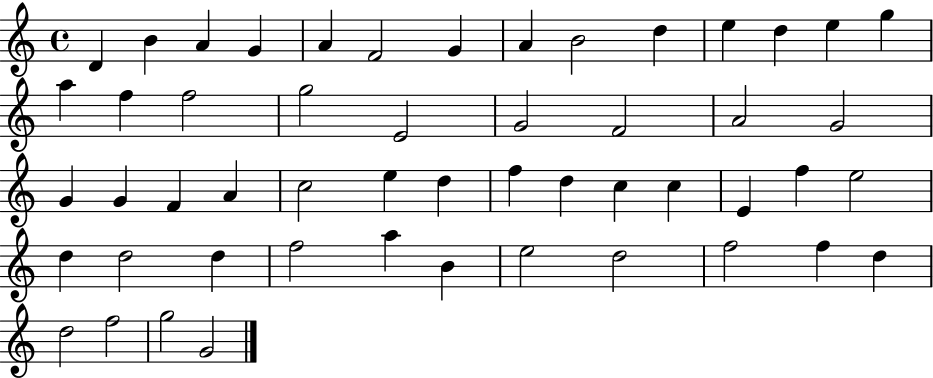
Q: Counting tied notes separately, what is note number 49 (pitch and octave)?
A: D5